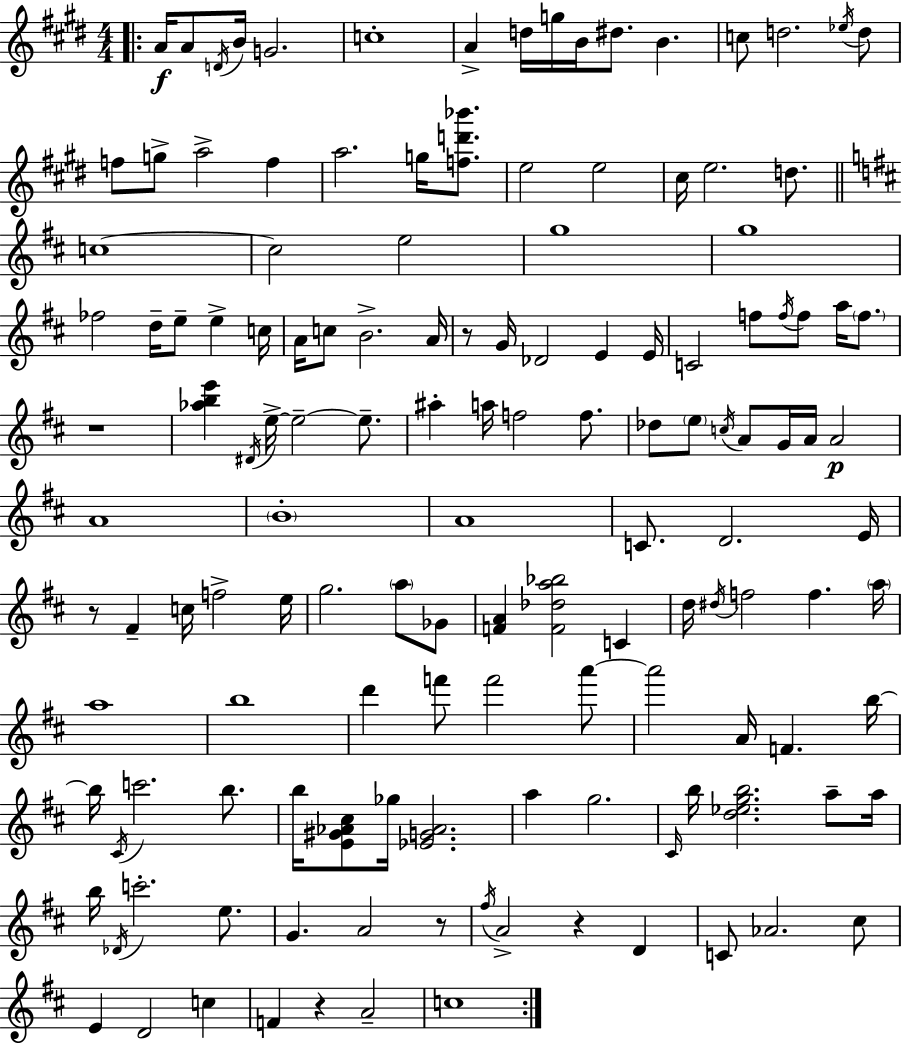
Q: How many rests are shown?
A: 6